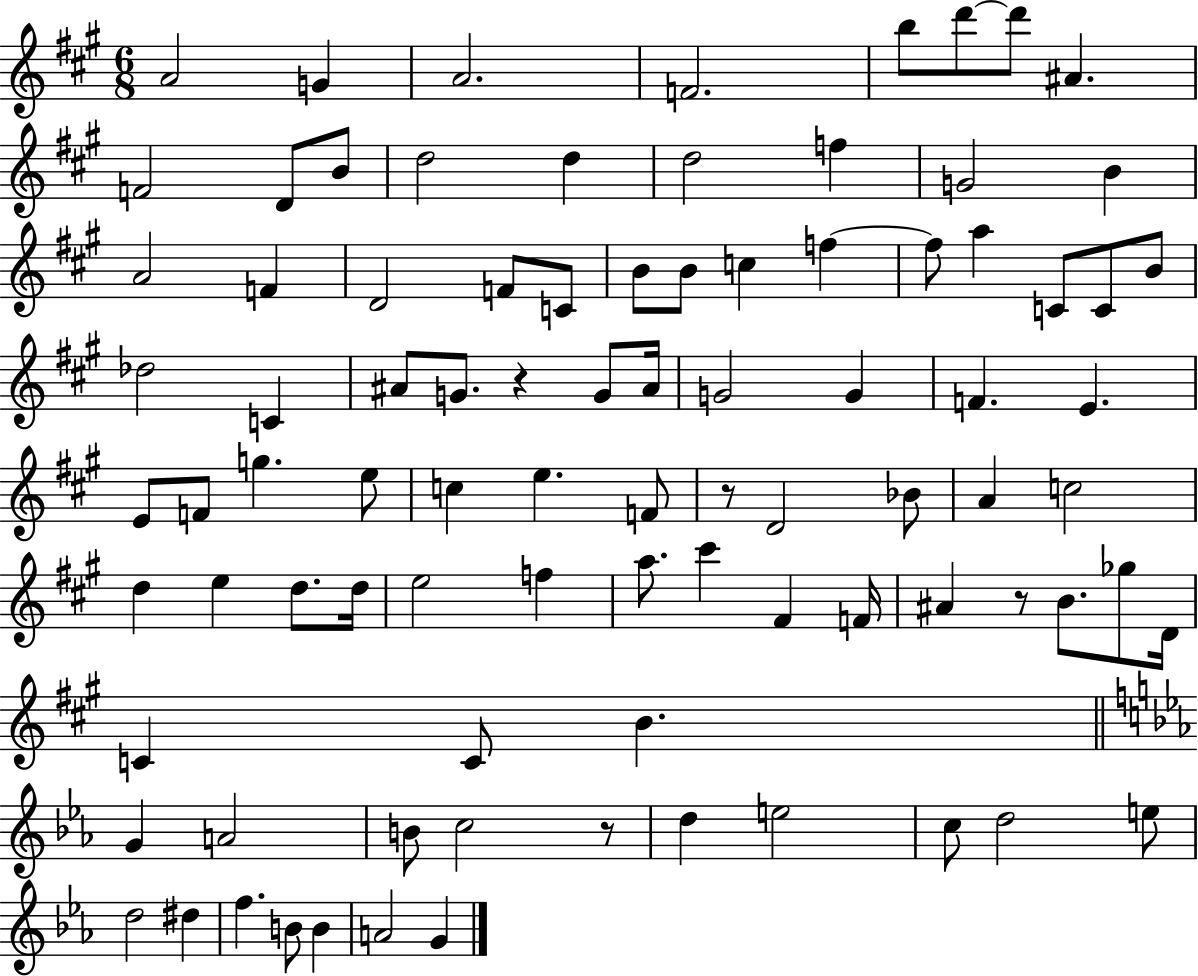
X:1
T:
M:6/8
L:1/8
K:A
A4 =G2 | A6 | =F6 | b d'- d' ^A3 |
=F4 D B | d4 d2 | d4 =f2 | =G4 B2 |
A4 =F2 | D4 =F =C | B B =c2 =f2- | =f a2 =C =C B |
_d4 =C2 | ^A =G3/2 z2 =G ^A/2 | =G4 =G2 | =F3 E3 |
E =F =g3 e | =c2 e3 =F | z D4 _B | A2 =c4 |
d2 e2 d3/2 d/2 | e4 =f2 | a3/2 c'2 F2 =F/2 | ^A2 z B3/2 _g D/2 |
=C2 =C B3 ||
K:Cm
G2 =A4 | =B c4 z | d2 =e4 | c d4 =e |
d4 ^d2 | f3 =B =B2 | =A4 G2 |]